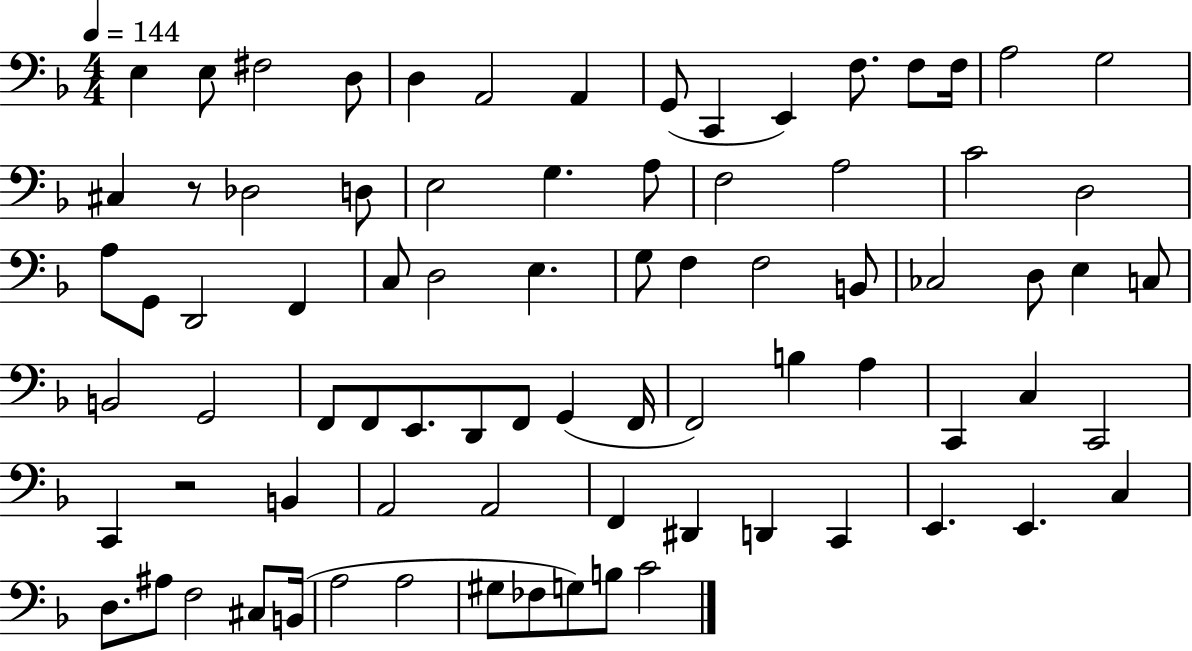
{
  \clef bass
  \numericTimeSignature
  \time 4/4
  \key f \major
  \tempo 4 = 144
  e4 e8 fis2 d8 | d4 a,2 a,4 | g,8( c,4 e,4) f8. f8 f16 | a2 g2 | \break cis4 r8 des2 d8 | e2 g4. a8 | f2 a2 | c'2 d2 | \break a8 g,8 d,2 f,4 | c8 d2 e4. | g8 f4 f2 b,8 | ces2 d8 e4 c8 | \break b,2 g,2 | f,8 f,8 e,8. d,8 f,8 g,4( f,16 | f,2) b4 a4 | c,4 c4 c,2 | \break c,4 r2 b,4 | a,2 a,2 | f,4 dis,4 d,4 c,4 | e,4. e,4. c4 | \break d8. ais8 f2 cis8 b,16( | a2 a2 | gis8 fes8 g8) b8 c'2 | \bar "|."
}